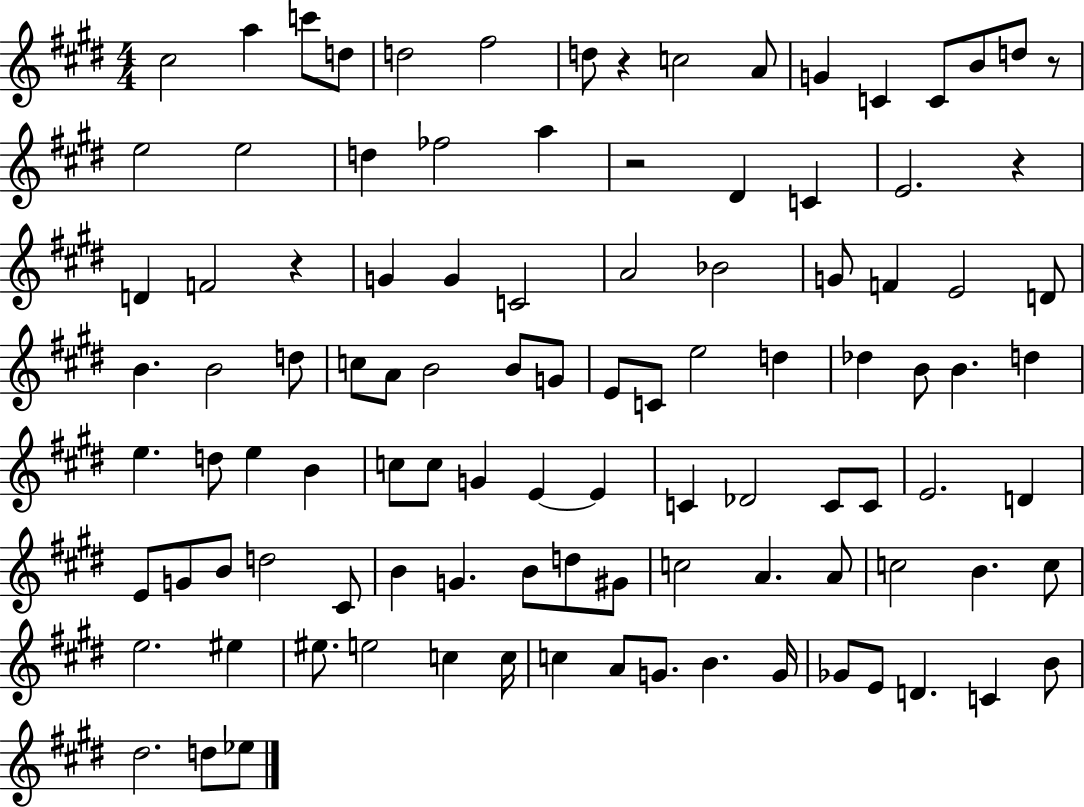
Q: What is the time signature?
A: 4/4